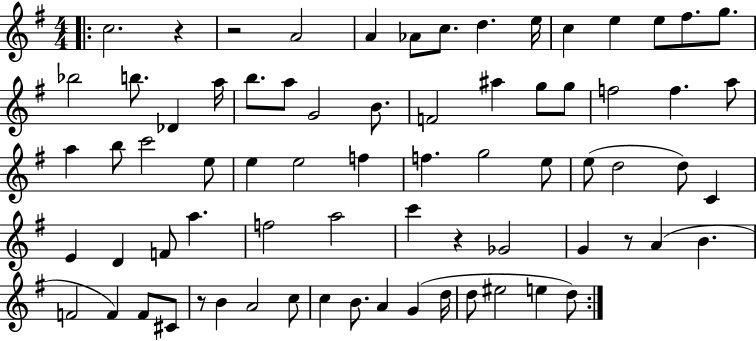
{
  \clef treble
  \numericTimeSignature
  \time 4/4
  \key g \major
  \repeat volta 2 { \bar ".|:" c''2. r4 | r2 a'2 | a'4 aes'8 c''8. d''4. e''16 | c''4 e''4 e''8 fis''8. g''8. | \break bes''2 b''8. des'4 a''16 | b''8. a''8 g'2 b'8. | f'2 ais''4 g''8 g''8 | f''2 f''4. a''8 | \break a''4 b''8 c'''2 e''8 | e''4 e''2 f''4 | f''4. g''2 e''8 | e''8( d''2 d''8) c'4 | \break e'4 d'4 f'8 a''4. | f''2 a''2 | c'''4 r4 ges'2 | g'4 r8 a'4( b'4. | \break f'2 f'4) f'8 cis'8 | r8 b'4 a'2 c''8 | c''4 b'8. a'4 g'4( d''16 | d''8 eis''2 e''4 d''8) | \break }
}